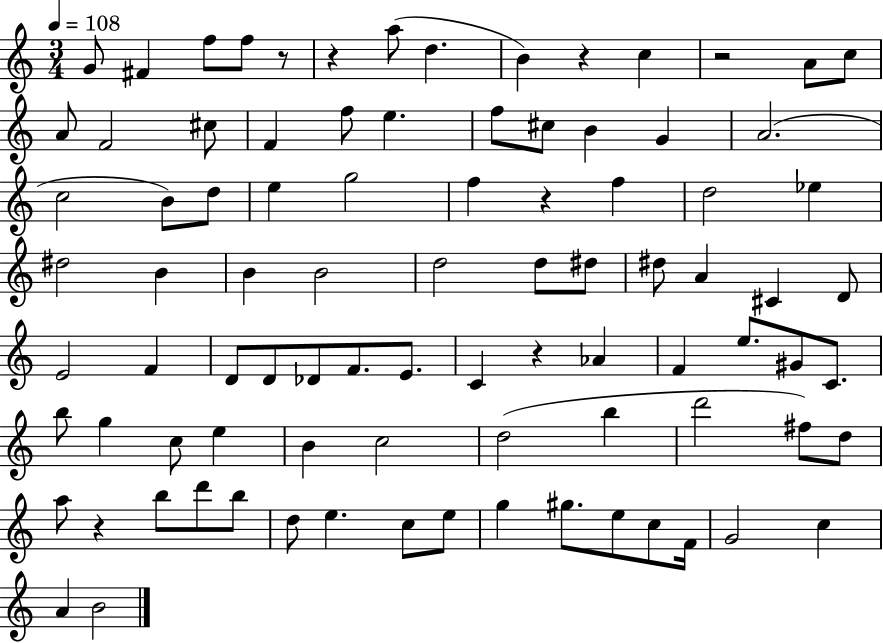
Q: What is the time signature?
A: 3/4